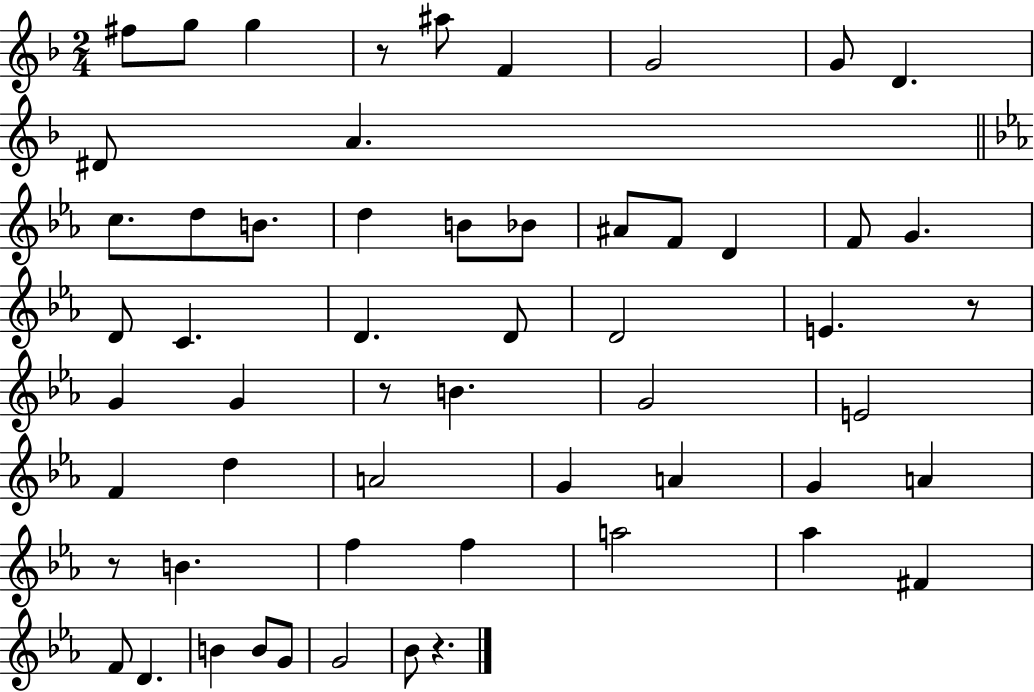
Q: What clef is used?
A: treble